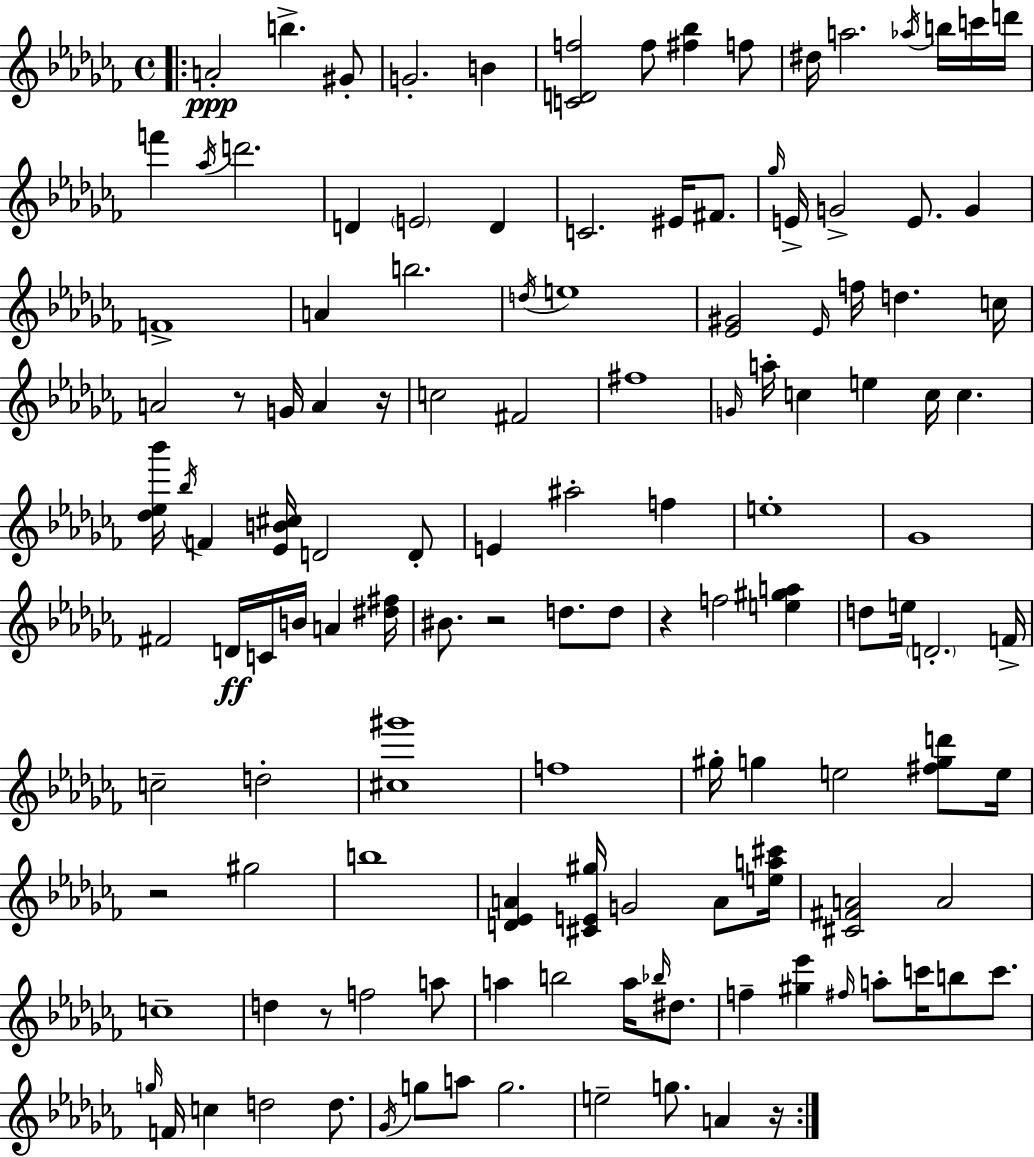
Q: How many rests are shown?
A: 7